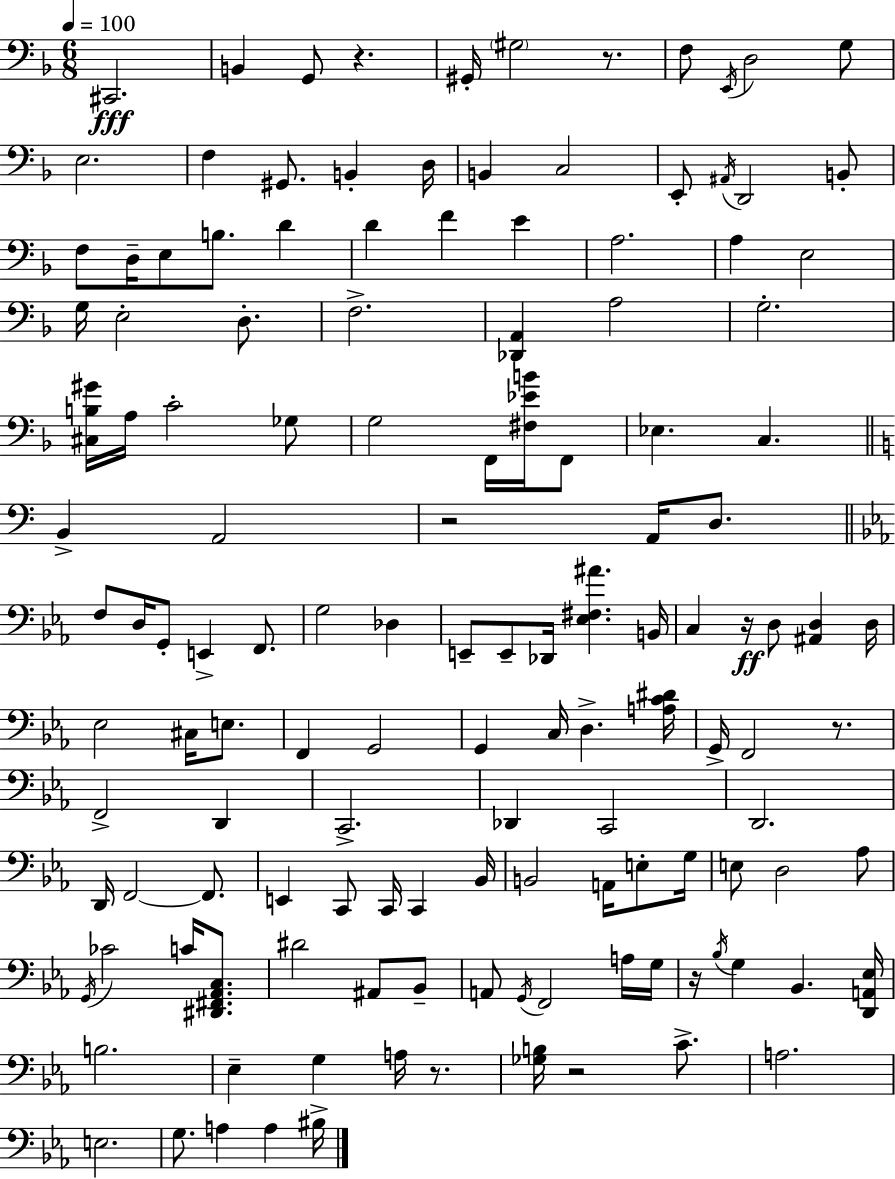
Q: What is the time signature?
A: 6/8